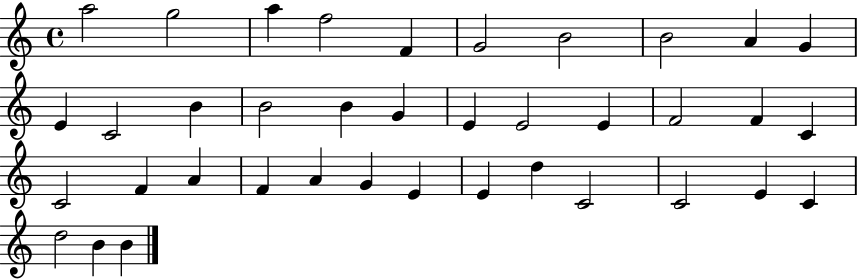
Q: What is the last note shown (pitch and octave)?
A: B4